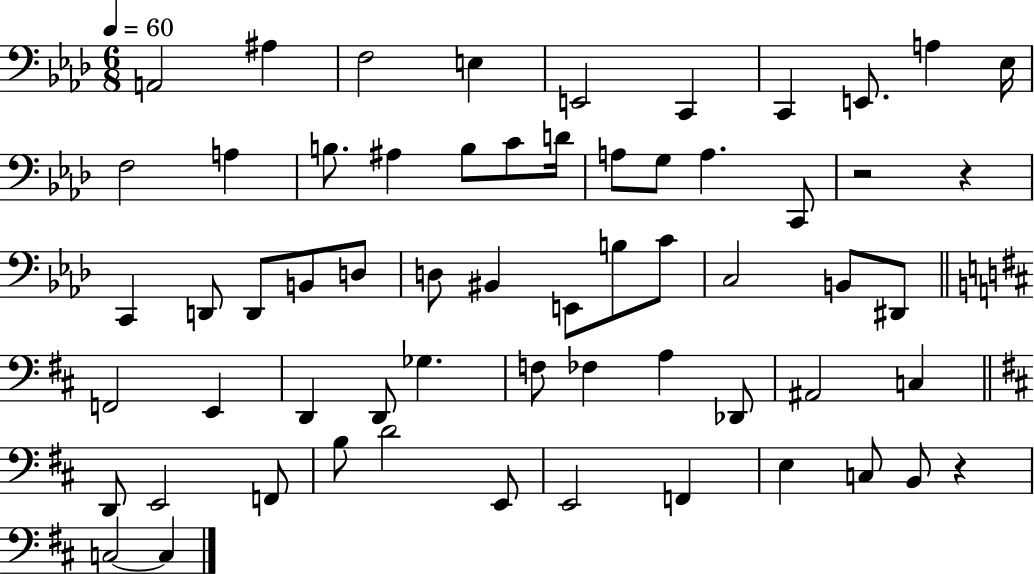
X:1
T:
M:6/8
L:1/8
Q:1/4=60
K:Ab clef=bass
=A,,4 ^A,2 | F,4 =E,2 | =E,,4 C,,2 | C,,2 =E,,3/2 =A,2 _E,/2 |
F,4 =A,2 | =B,3/2 ^A,2 =B, C =D/2 | =A, G, =A,3 C,, | z4 z2 |
C,,2 =D,, =D,, =B,, =D, | =D, ^B,,2 =E,, =B, C | C,4 =B,, ^D,, ||
K:D clef=bass
=F,,4 E,,2 | D,,2 D,, _G,3 | =F, _F,2 A,2 _D,, | ^A,,4 =C,2 ||
K:D clef=bass
D,, E,,4 =F,, | B, D4 E,, | E,,4 =F,,2 | E,2 =C, B,, z2 |
=C,4- =C,2 |]